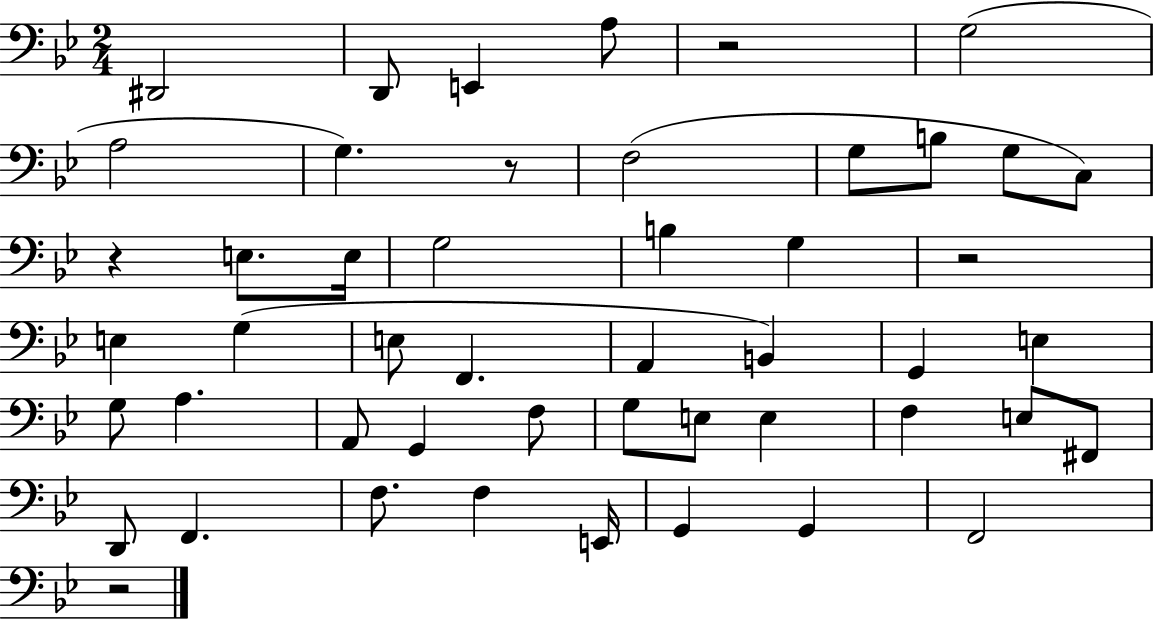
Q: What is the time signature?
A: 2/4